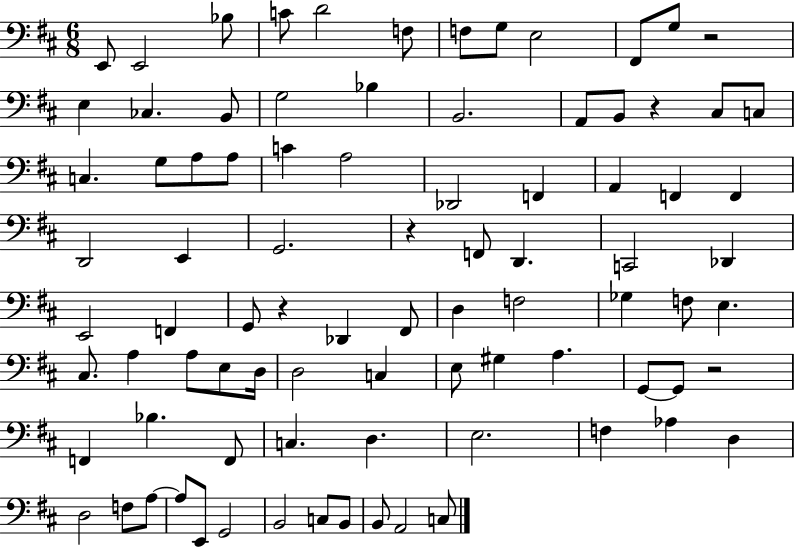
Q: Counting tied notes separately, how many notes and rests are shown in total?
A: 87